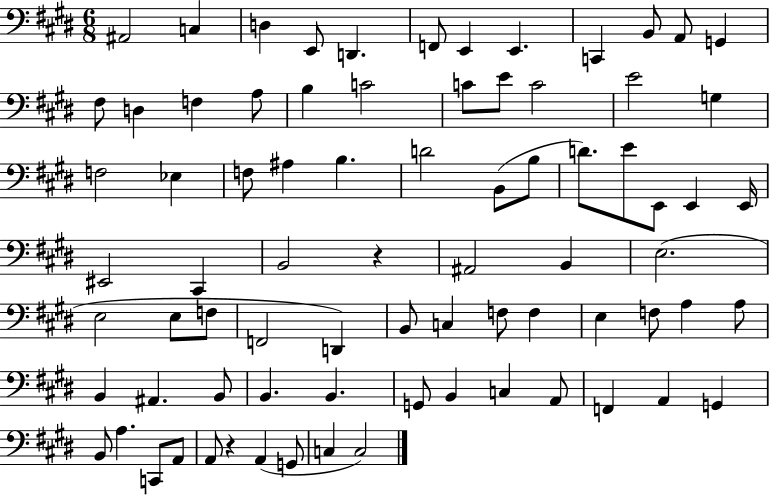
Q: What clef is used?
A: bass